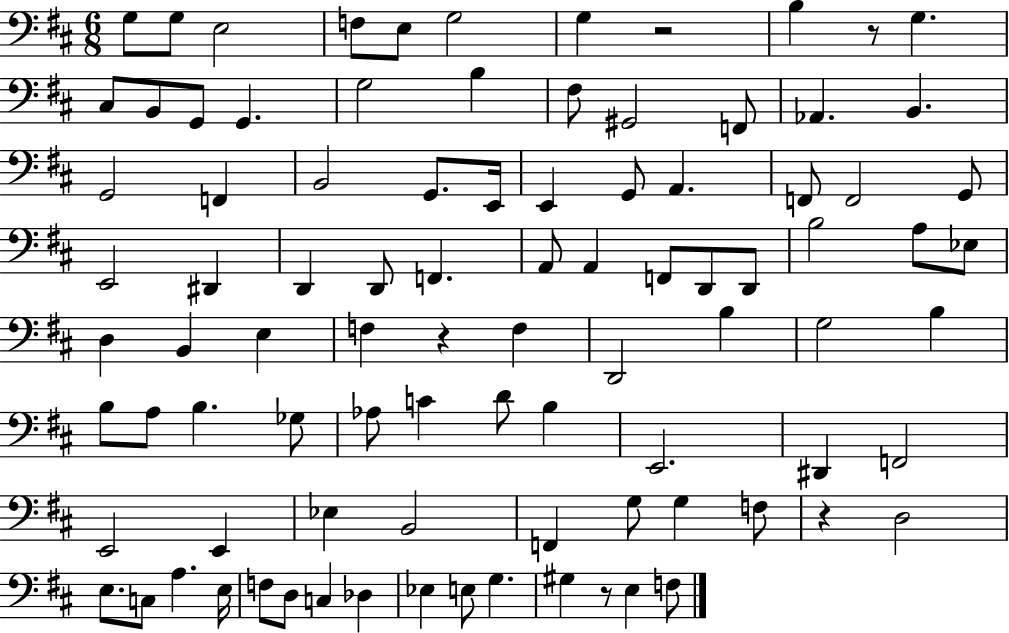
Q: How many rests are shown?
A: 5